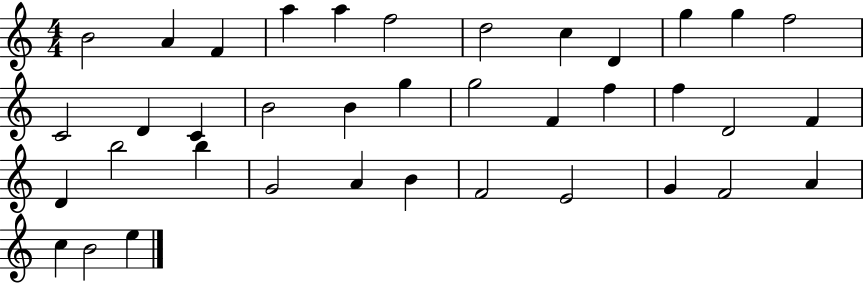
B4/h A4/q F4/q A5/q A5/q F5/h D5/h C5/q D4/q G5/q G5/q F5/h C4/h D4/q C4/q B4/h B4/q G5/q G5/h F4/q F5/q F5/q D4/h F4/q D4/q B5/h B5/q G4/h A4/q B4/q F4/h E4/h G4/q F4/h A4/q C5/q B4/h E5/q